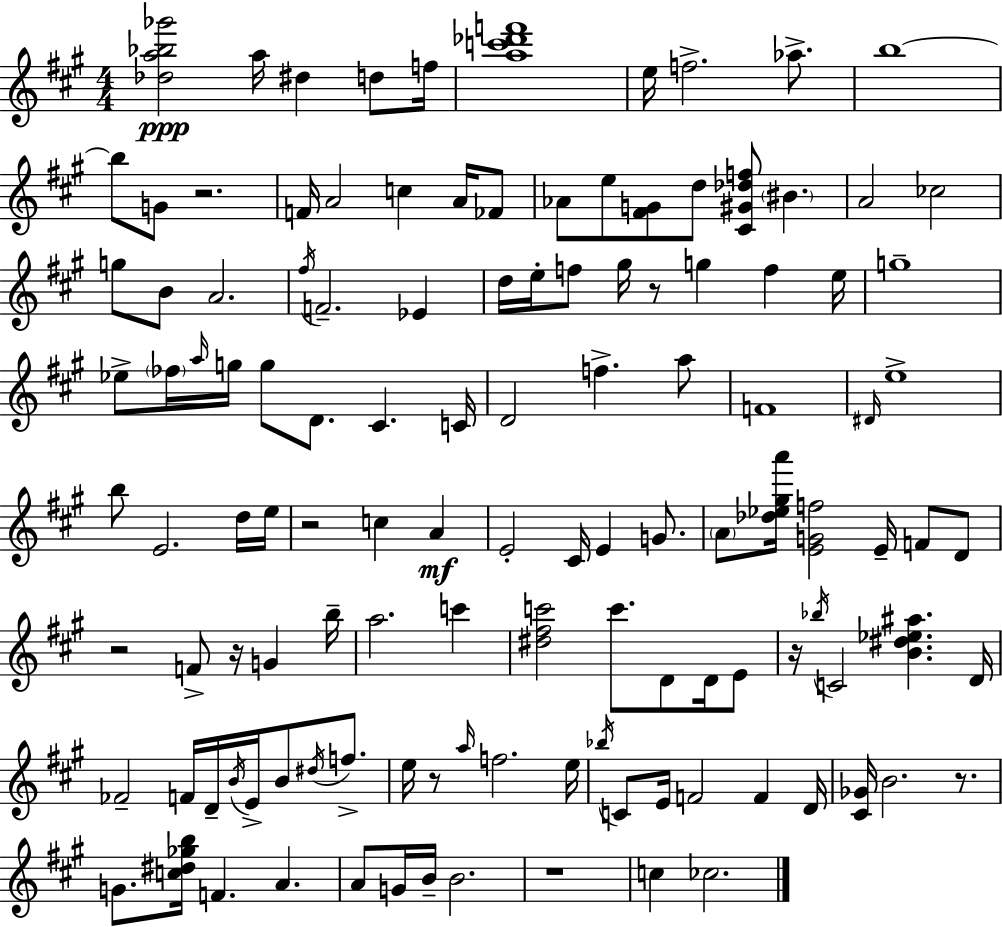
{
  \clef treble
  \numericTimeSignature
  \time 4/4
  \key a \major
  <des'' a'' bes'' ges'''>2\ppp a''16 dis''4 d''8 f''16 | <a'' c''' des''' f'''>1 | e''16 f''2.-> aes''8.-> | b''1~ | \break b''8 g'8 r2. | f'16 a'2 c''4 a'16 fes'8 | aes'8 e''8 <fis' g'>8 d''8 <cis' gis' des'' f''>8 \parenthesize bis'4. | a'2 ces''2 | \break g''8 b'8 a'2. | \acciaccatura { fis''16 } f'2.-- ees'4 | d''16 e''16-. f''8 gis''16 r8 g''4 f''4 e''16 | g''1-- | \break ees''8-> \parenthesize fes''16 \grace { a''16 } g''16 g''8 d'8. cis'4. c'16 | d'2 f''4.-> a''8 | f'1 | \grace { dis'16 } e''1-> | \break b''8 e'2. d''16 e''16 | r2 c''4 a'4\mf | e'2-. cis'16 e'4 g'8. | \parenthesize a'8 <des'' ees'' gis'' a'''>16 <e' g' f''>2 e'16-- f'8 d'8 | \break r2 f'8-> r16 g'4 b''16-- | a''2. c'''4 | <dis'' fis'' c'''>2 c'''8. d'8 d'16 e'8 | r16 \acciaccatura { bes''16 } c'2 <b' dis'' ees'' ais''>4. d'16 | \break fes'2-- f'16 d'16-- \acciaccatura { b'16 } e'16-> b'8 \acciaccatura { dis''16 } f''8.-> | e''16 r8 \grace { a''16 } f''2. e''16 | \acciaccatura { bes''16 } c'8 e'16 f'2 f'4 d'16 | <cis' ges'>16 b'2. r8. | \break g'8. <c'' dis'' ges'' b''>16 f'4. a'4. | a'8 g'16 b'16-- b'2. | r1 | c''4 ces''2. | \break \bar "|."
}